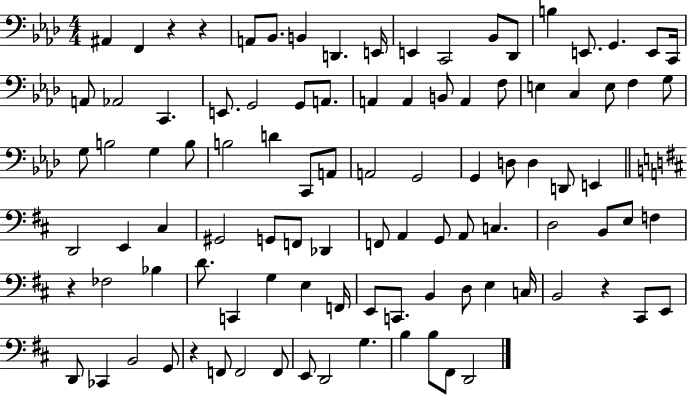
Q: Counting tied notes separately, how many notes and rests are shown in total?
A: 99